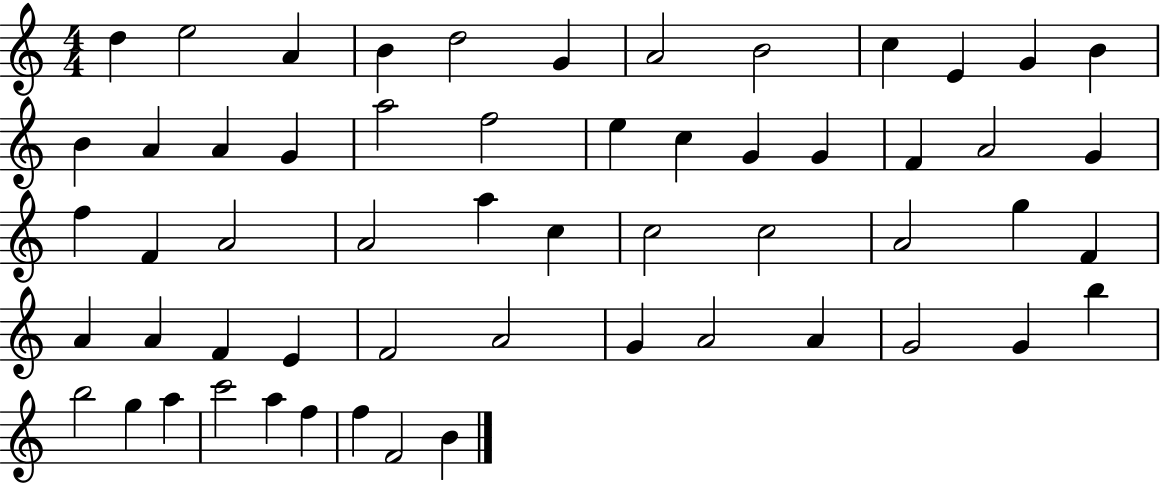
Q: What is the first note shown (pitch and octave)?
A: D5